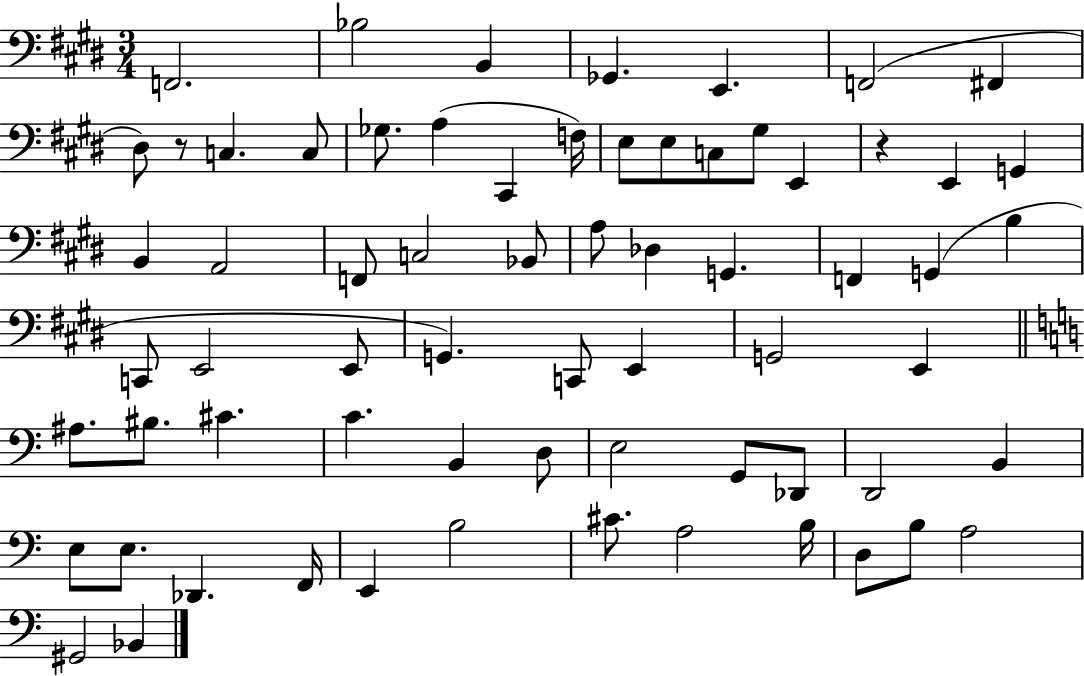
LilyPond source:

{
  \clef bass
  \numericTimeSignature
  \time 3/4
  \key e \major
  f,2. | bes2 b,4 | ges,4. e,4. | f,2( fis,4 | \break dis8) r8 c4. c8 | ges8. a4( cis,4 f16) | e8 e8 c8 gis8 e,4 | r4 e,4 g,4 | \break b,4 a,2 | f,8 c2 bes,8 | a8 des4 g,4. | f,4 g,4( b4 | \break c,8 e,2 e,8 | g,4.) c,8 e,4 | g,2 e,4 | \bar "||" \break \key c \major ais8. bis8. cis'4. | c'4. b,4 d8 | e2 g,8 des,8 | d,2 b,4 | \break e8 e8. des,4. f,16 | e,4 b2 | cis'8. a2 b16 | d8 b8 a2 | \break gis,2 bes,4 | \bar "|."
}